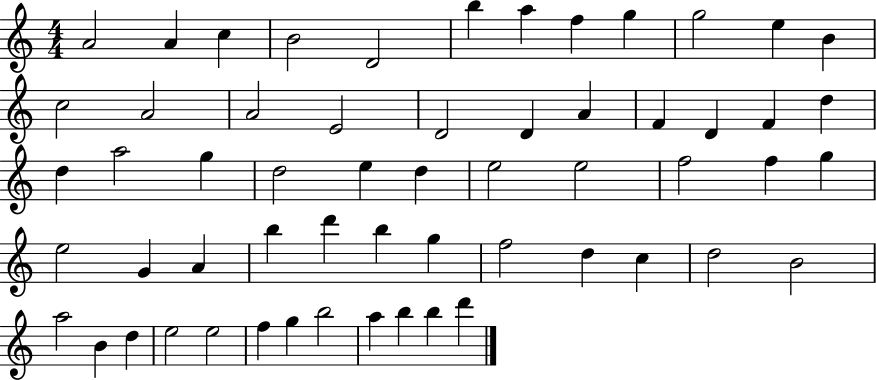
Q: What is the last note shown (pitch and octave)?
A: D6